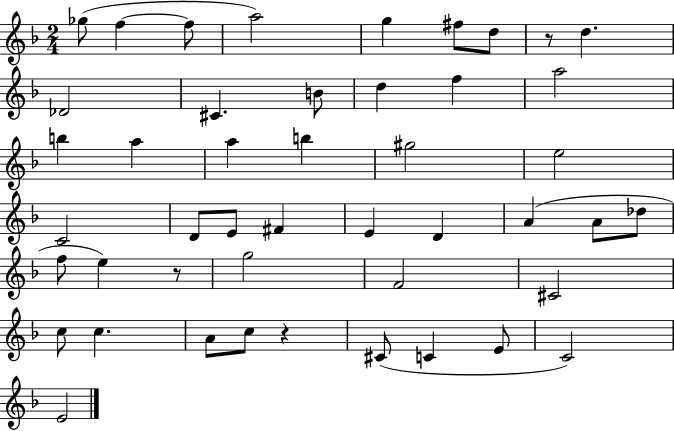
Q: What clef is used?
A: treble